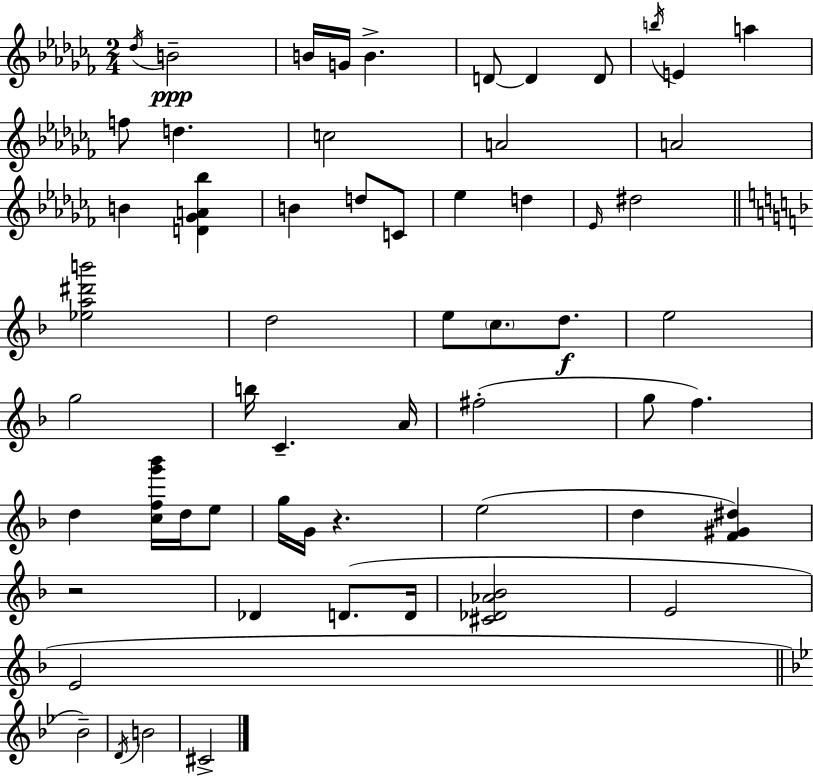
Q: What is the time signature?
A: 2/4